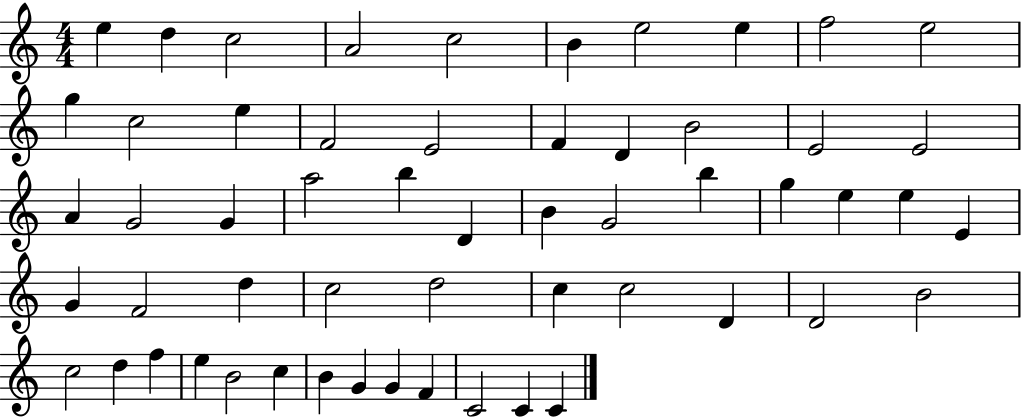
X:1
T:
M:4/4
L:1/8
K:C
e2 d2 c4 | A4 c4 | B2 e4 e2 | f4 e4 |
g2 c4 e2 | F4 E4 | F2 D2 B4 | E4 E4 |
A2 G4 G2 | a4 b2 D2 | B2 G4 b2 | g2 e2 e2 E2 |
G2 F4 d2 | c4 d4 | c2 c4 D2 | D4 B4 |
c4 d2 f2 | e2 B4 c2 | B2 G2 G2 F2 | C4 C2 C2 |]